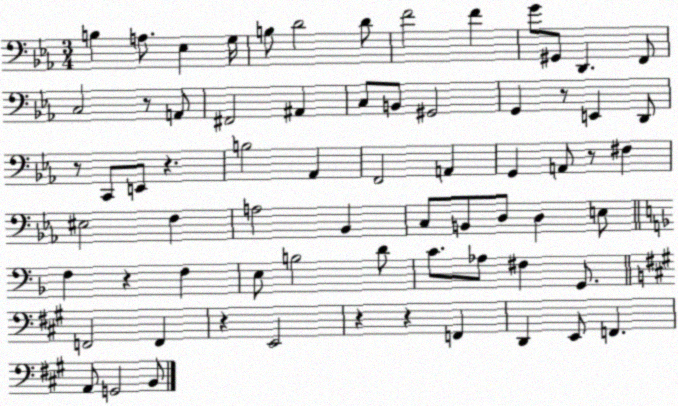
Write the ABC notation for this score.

X:1
T:
M:3/4
L:1/8
K:Eb clef=bass
=B,2 =A,3/2 E,2 G,/2 | =B, D4 D | F4 F2 | G ^G,, D,,3 F,, |
C,4 z =A,, | ^F,,4 ^A,,2 | C, =B,, ^G,,4 | G,,2 z =E,,2 D,, |
z C,, =E,, z3 | =B,4 A,,2 | F,,4 =A,,2 | G,,2 =A,, z ^F,2 |
^E,4 F,2 | =A,4 B,,2 | C, =B,, D, D,2 =E, ||
K:F clef=bass
F,2 z2 F,2 | E, =B,4 D | C3/2 _A, ^F,2 G,,3/2 ||
K:A clef=bass
=F,,4 =F,,2 | z2 E,,4 | z2 z2 =F,,2 | D,,2 E,, =F,,3 |
A,, =G,,4 B,, |]